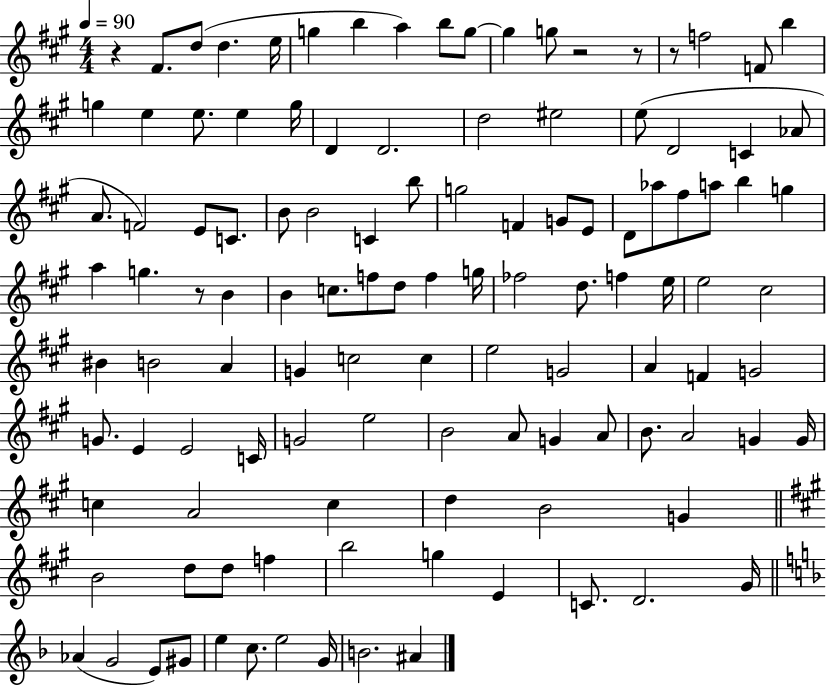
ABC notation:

X:1
T:
M:4/4
L:1/8
Q:1/4=90
K:A
z2 F3/2 (d d3 e/2 | =g2 b2 a2) b =g- | =g2 =g z4 z | z =f4 =F b2 |
=g2 e2 e3/2 e2 =g/2 | D2 D6 | d4 ^e4 | (e D4 =C2 _A |
A3/2 =F4) E =C3/2 | B B4 =C2 b | =g4 =F2 =G E | D _a f =a b2 =g2 |
a2 =g3 z B2 | B2 =c3/2 =f d =f2 =g/2 | _f4 d3/2 =f2 e/2 | e4 c4 |
^B2 =B4 A2 | =G2 =c4 =c2 | e4 =G4 | A2 =F2 =G4 |
=G3/2 E2 E4 =C/2 | =G4 e4 | B4 A =G2 A | B3/2 A4 =G2 =G/2 |
=c2 A4 =c2 | d2 B4 =G2 ||
K:A
B4 d d =f2 | b4 =g2 E2 | =C3/2 D6 G/2 ||
K:Dm
(_A2 G4 E) ^G | e2 c3/2 e4 G/2 | =B6 ^A2 |]